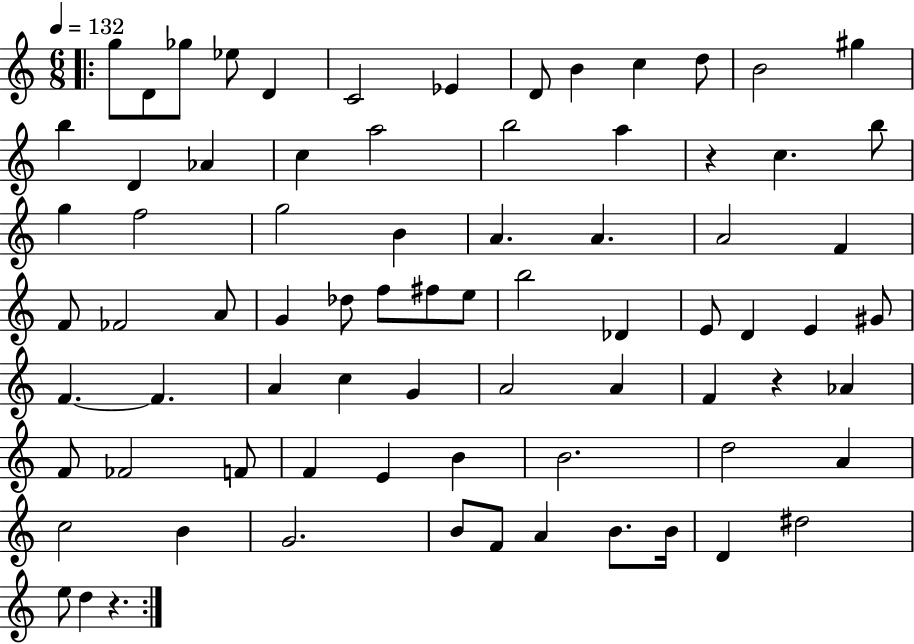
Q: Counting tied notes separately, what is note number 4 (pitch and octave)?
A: Eb5